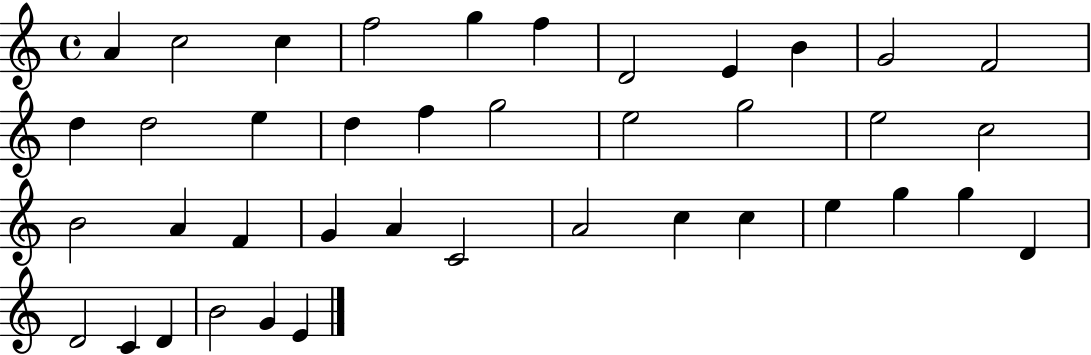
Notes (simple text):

A4/q C5/h C5/q F5/h G5/q F5/q D4/h E4/q B4/q G4/h F4/h D5/q D5/h E5/q D5/q F5/q G5/h E5/h G5/h E5/h C5/h B4/h A4/q F4/q G4/q A4/q C4/h A4/h C5/q C5/q E5/q G5/q G5/q D4/q D4/h C4/q D4/q B4/h G4/q E4/q